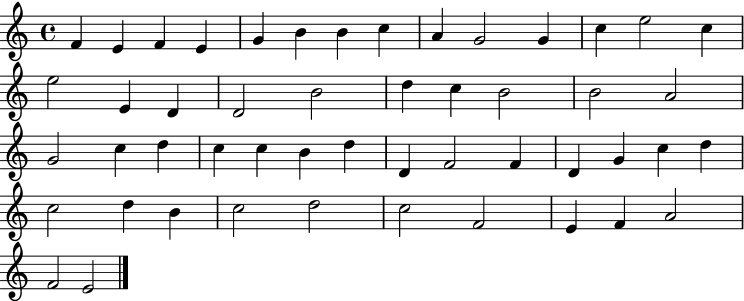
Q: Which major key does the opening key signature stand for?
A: C major